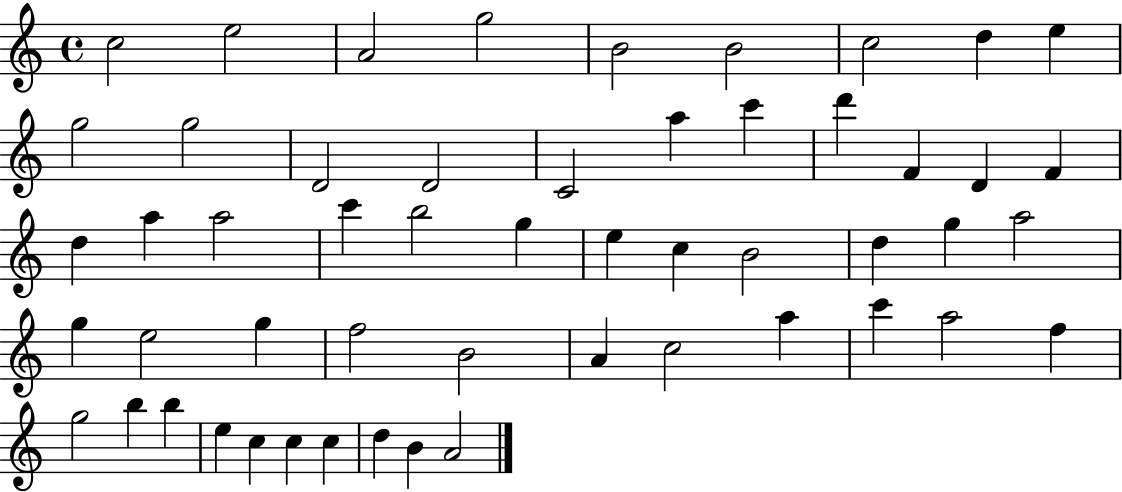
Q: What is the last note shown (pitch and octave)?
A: A4